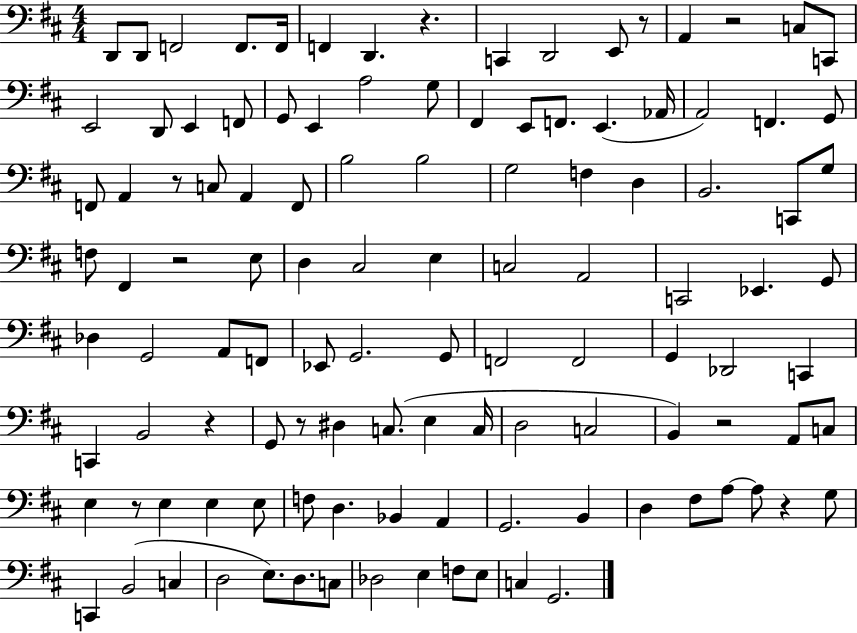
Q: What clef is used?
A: bass